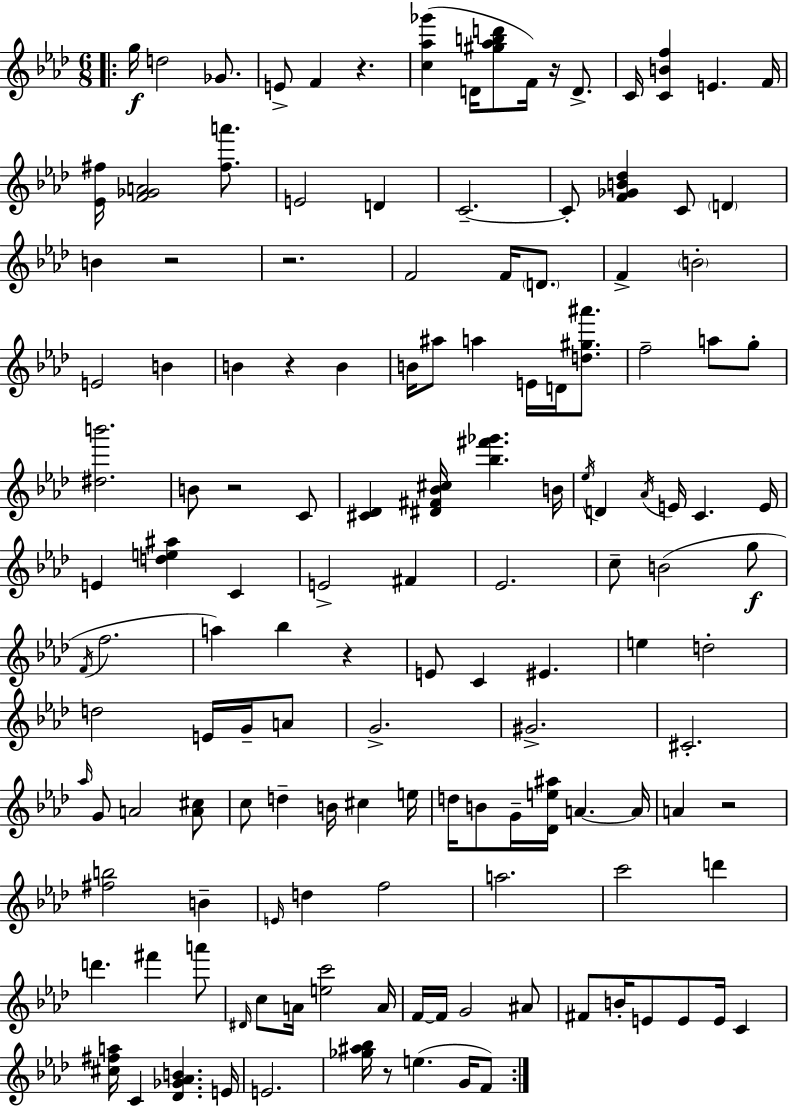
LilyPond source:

{
  \clef treble
  \numericTimeSignature
  \time 6/8
  \key aes \major
  \repeat volta 2 { \bar ".|:" g''16\f d''2 ges'8. | e'8-> f'4 r4. | <c'' aes'' ges'''>4( d'16 <gis'' aes'' b'' d'''>8 f'16) r16 d'8.-> | c'16 <c' b' f''>4 e'4. f'16 | \break <ees' fis''>16 <f' ges' a'>2 <fis'' a'''>8. | e'2 d'4 | c'2.--~ | c'8-. <f' ges' b' des''>4 c'8 \parenthesize d'4 | \break b'4 r2 | r2. | f'2 f'16 \parenthesize d'8. | f'4-> \parenthesize b'2-. | \break e'2 b'4 | b'4 r4 b'4 | b'16 ais''8 a''4 e'16 d'16 <d'' gis'' ais'''>8. | f''2-- a''8 g''8-. | \break <dis'' b'''>2. | b'8 r2 c'8 | <cis' des'>4 <dis' fis' bes' cis''>16 <bes'' fis''' ges'''>4. b'16 | \acciaccatura { ees''16 } d'4 \acciaccatura { aes'16 } e'16 c'4. e'16 | \break e'4 <d'' e'' ais''>4 c'4 | e'2-> fis'4 | ees'2. | c''8-- b'2( g''8\f | \break \acciaccatura { f'16 } f''2. | a''4) bes''4 r4 | e'8 c'4 eis'4. | e''4 d''2-. | \break d''2 e'16 g'16-- a'8 | g'2.-> | gis'2.-> | cis'2.-. | \break \grace { aes''16 } g'8 a'2 <a' cis''>8 | c''8 d''4-- b'16 cis''4 e''16 | d''16 b'8 g'16-- <des' e'' ais''>16 a'4.~ a'16 | a'4 r2 | \break <fis'' b''>2 b'4-- | \grace { e'16 } d''4 f''2 | a''2. | c'''2 d'''4 | \break d'''4. fis'''4 a'''8 | \grace { dis'16 } c''8 a'16 <e'' c'''>2 a'16 | f'16~ f'16 g'2 ais'8 | fis'8 b'16-. e'8 e'8 e'16 c'4 | \break <cis'' fis'' a''>16 c'4 <des' ges' aes' b'>4. e'16 | e'2. | <ges'' ais'' bes''>16 r8 e''4.( g'16 f'8) | }
}